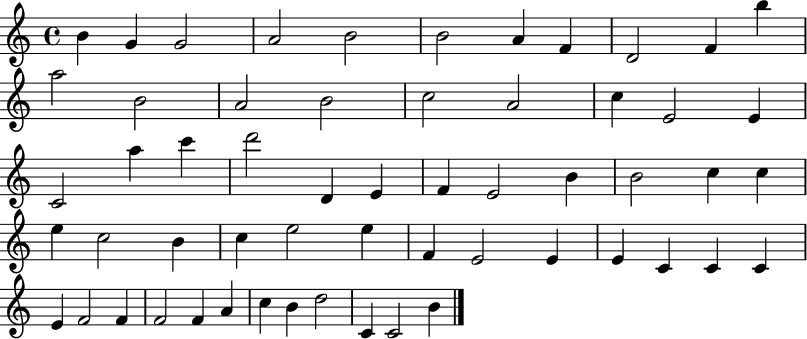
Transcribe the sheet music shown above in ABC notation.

X:1
T:
M:C
L:1/8
K:C
B2 G2 G4 | A4 B4 | B4 A2 F2 | D4 F2 b2 |
a4 B4 | A4 B4 | c4 A4 | c2 E4 E2 |
C4 a2 c'2 | d'4 D2 E2 | F2 E4 B2 | B4 c2 c2 |
e2 c4 B2 | c2 e4 e2 | F2 E4 E2 | E2 C2 C2 C2 |
E2 F4 F2 | F4 F2 A2 | c2 B2 d4 | C2 C4 B2 |]